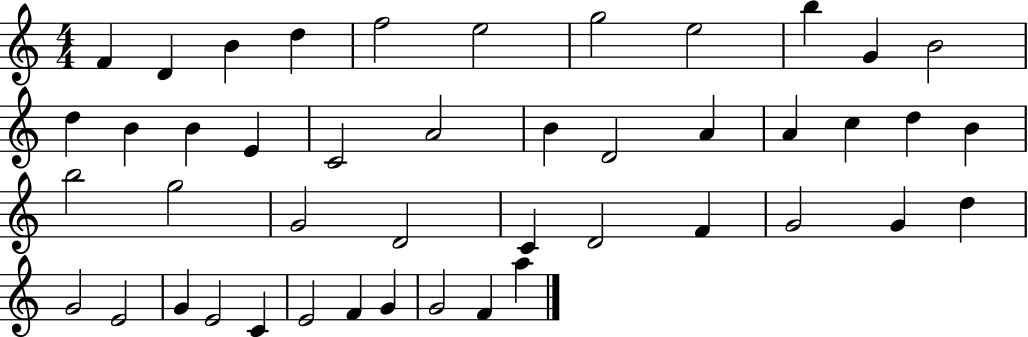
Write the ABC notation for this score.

X:1
T:
M:4/4
L:1/8
K:C
F2 D2 B2 d2 | f4 e4 | g4 e4 | b2 G2 B4 |
d2 B2 B2 E2 | C4 A4 | B2 D4 A2 | A2 c2 d2 B2 |
b4 g4 | G4 D4 | C2 D4 F2 | G4 G2 d2 |
G4 E4 | G2 E4 C2 | E4 F2 G2 | G4 F2 a2 |]